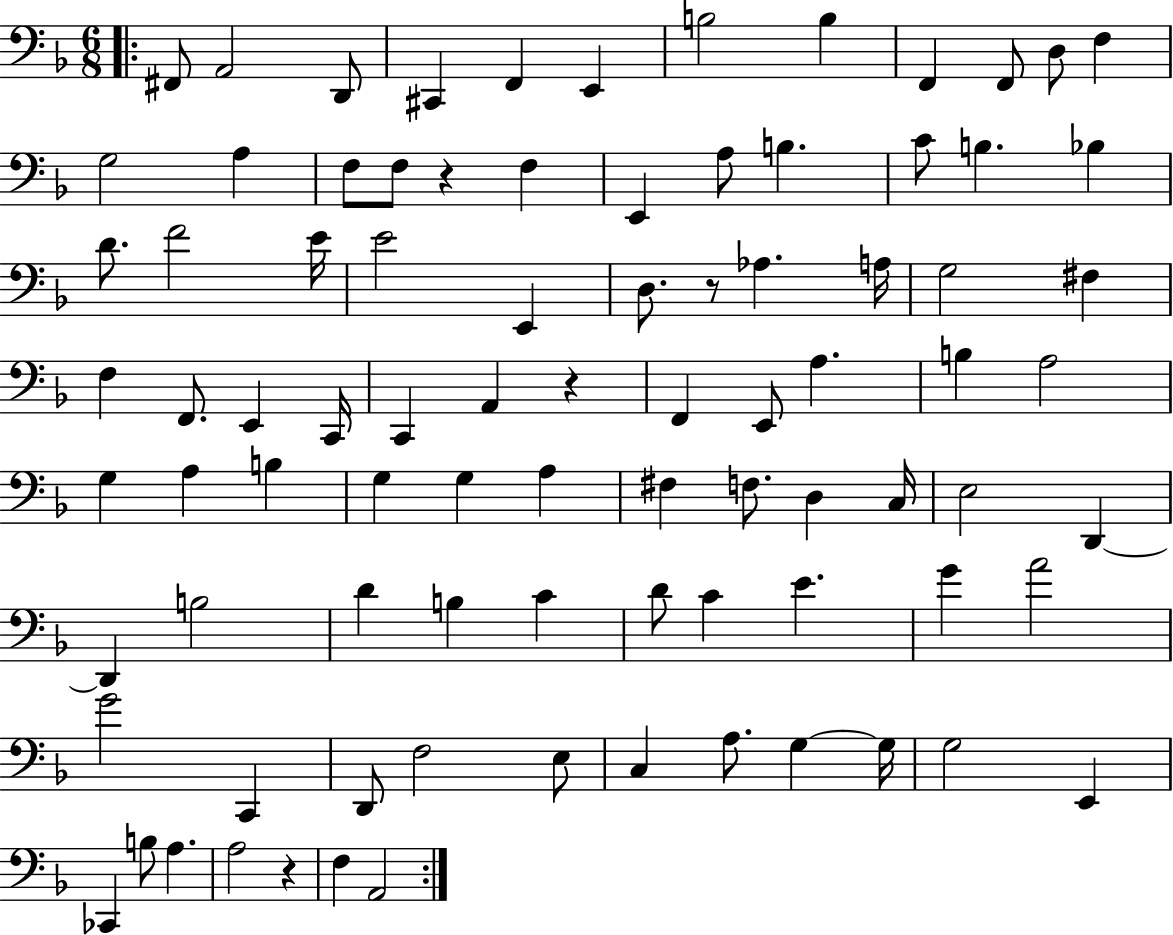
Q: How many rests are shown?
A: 4